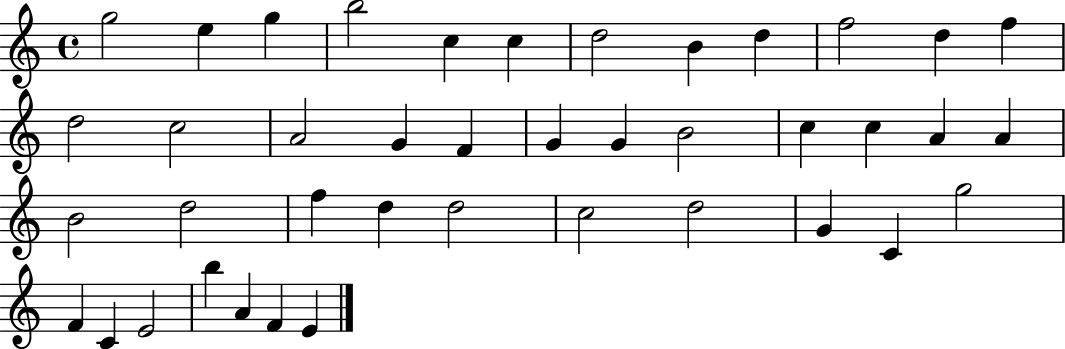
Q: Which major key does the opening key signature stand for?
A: C major